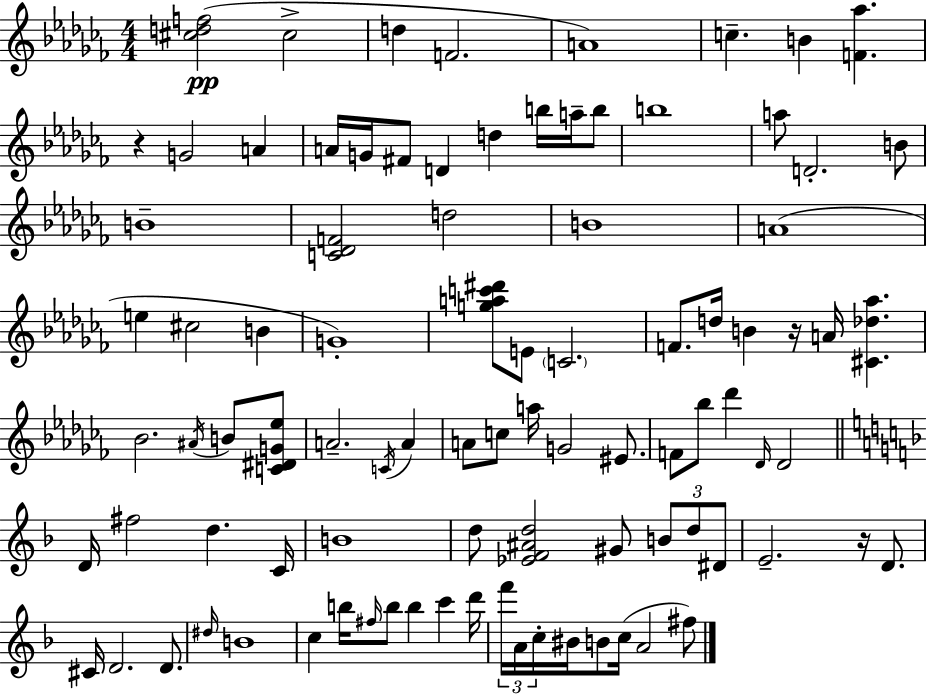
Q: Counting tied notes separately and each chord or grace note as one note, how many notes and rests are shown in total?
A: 92